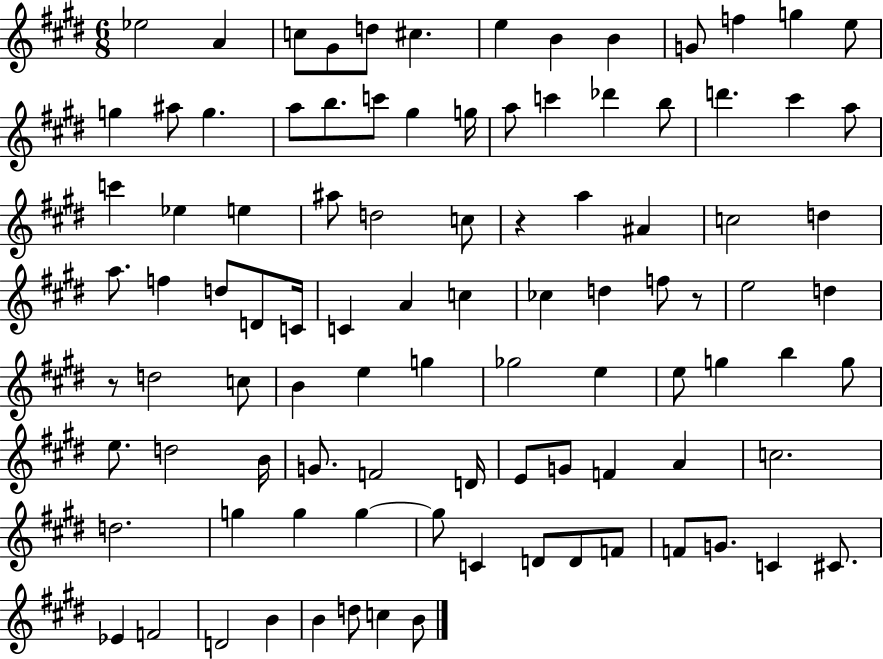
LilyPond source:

{
  \clef treble
  \numericTimeSignature
  \time 6/8
  \key e \major
  ees''2 a'4 | c''8 gis'8 d''8 cis''4. | e''4 b'4 b'4 | g'8 f''4 g''4 e''8 | \break g''4 ais''8 g''4. | a''8 b''8. c'''8 gis''4 g''16 | a''8 c'''4 des'''4 b''8 | d'''4. cis'''4 a''8 | \break c'''4 ees''4 e''4 | ais''8 d''2 c''8 | r4 a''4 ais'4 | c''2 d''4 | \break a''8. f''4 d''8 d'8 c'16 | c'4 a'4 c''4 | ces''4 d''4 f''8 r8 | e''2 d''4 | \break r8 d''2 c''8 | b'4 e''4 g''4 | ges''2 e''4 | e''8 g''4 b''4 g''8 | \break e''8. d''2 b'16 | g'8. f'2 d'16 | e'8 g'8 f'4 a'4 | c''2. | \break d''2. | g''4 g''4 g''4~ | g''8 c'4 d'8 d'8 f'8 | f'8 g'8. c'4 cis'8. | \break ees'4 f'2 | d'2 b'4 | b'4 d''8 c''4 b'8 | \bar "|."
}